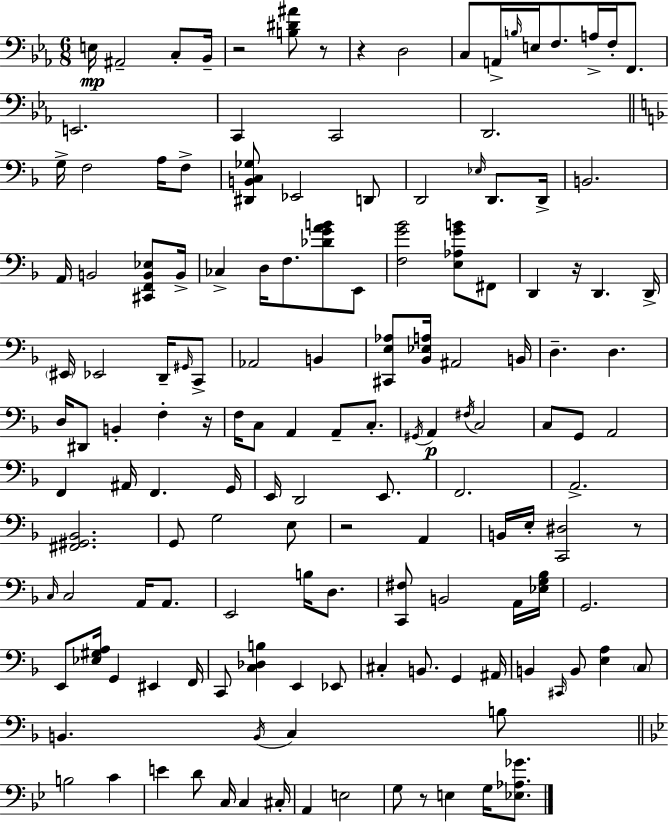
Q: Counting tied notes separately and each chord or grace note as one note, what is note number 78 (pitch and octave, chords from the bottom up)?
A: G2